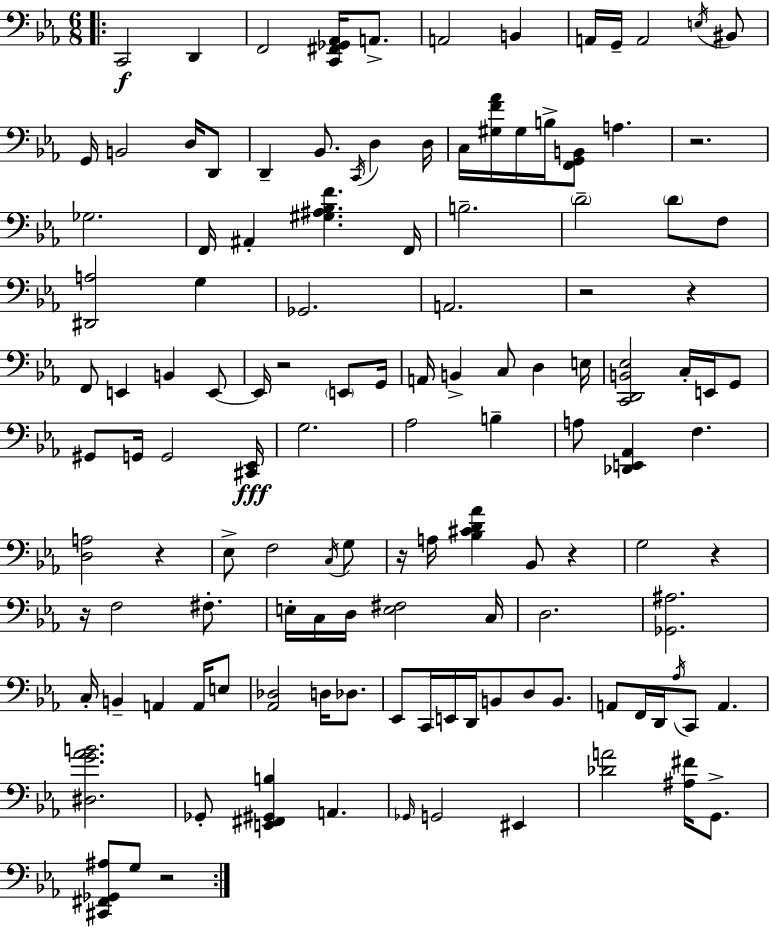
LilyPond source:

{
  \clef bass
  \numericTimeSignature
  \time 6/8
  \key ees \major
  \repeat volta 2 { \bar ".|:" c,2\f d,4 | f,2 <c, fis, ges, aes,>16 a,8.-> | a,2 b,4 | a,16 g,16-- a,2 \acciaccatura { e16 } bis,8 | \break g,16 b,2 d16 d,8 | d,4-- bes,8. \acciaccatura { c,16 } d4 d16 | c16 <gis f' aes'>16 gis16 b16-> <f, g, b,>8 a4. | r2. | \break ges2. | f,16 ais,4-. <gis ais bes f'>4. f,16 | b2.-- | \parenthesize d'2-- \parenthesize d'8 f8 | \break <dis, a>2 g4 | ges,2. | a,2. | r2 r4 | \break f,8 e,4 b,4 e,8~ | e,16 r2 \parenthesize e,8 g,16 | a,16 b,4-> c8 d4 e16 | <c, d, b, ees>2 c16-. e,16 g,8 | \break gis,8 g,16 g,2 <cis, ees,>16\fff | g2. | aes2 b4-- | a8 <des, e, aes,>4 f4. | \break <d a>2 r4 | ees8-> f2 \acciaccatura { c16 } g8 | r16 a16 <bes cis' d' aes'>4 bes,8 r4 | g2 r4 | \break r16 f2 fis8.-. | e16-. c16 d16 <e fis>2 c16 | d2. | <ges, ais>2. | \break c16-. b,4-- a,4 a,16 e8 | <aes, des>2 d16 des8. | ees,8 c,16 e,16 d,16 b,8 d8 b,8. | a,8 f,16 d,16 \acciaccatura { aes16 } c,8 a,4. | \break <dis g' aes' b'>2. | ges,8-. <e, fis, gis, b>4 a,4. | \grace { ges,16 } g,2 eis,4 | <des' a'>2 <ais fis'>16 g,8.-> | \break <cis, fis, ges, ais>8 g8 r2 | }
}